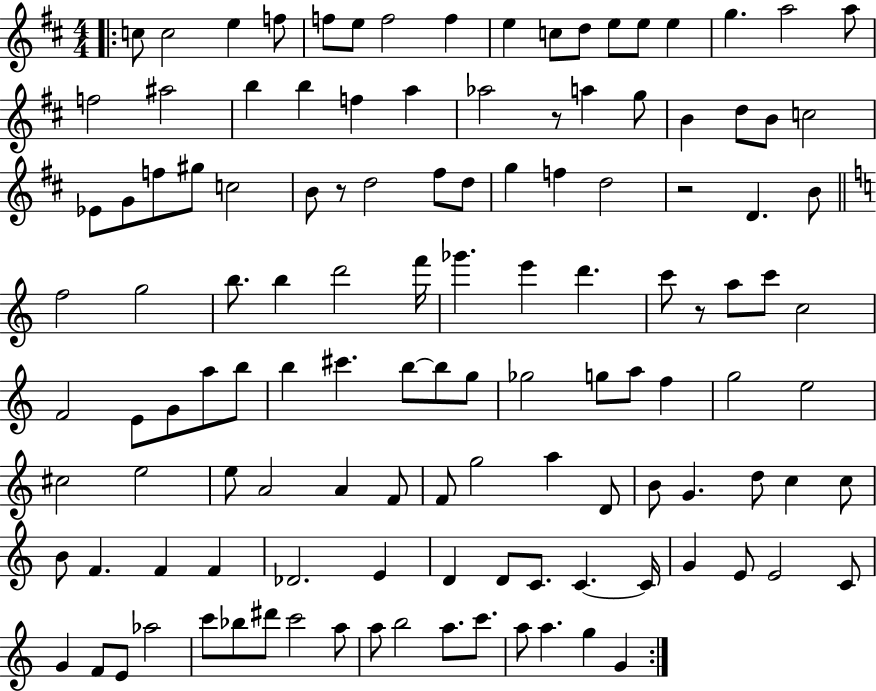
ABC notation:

X:1
T:
M:4/4
L:1/8
K:D
|: =c =c4 e2 =f | =f e =f4 =f2 | e2 =c d e e e2 | g3 a4 a |
=f4 ^a4 | b2 b2 =f2 a2 | _a4 z =a2 g | B2 d B =c4 |
_E G =f ^g =c4 | B z d4 f d | g2 =f2 d4 | z4 D3 B ||
K:C
f4 g4 | b3/2 b2 d'4 f'/2 | _g'3 e'2 d'3 | c' z a c' c4 |
F4 E G a b | b2 ^c'3 b- b g | _g4 =g a f2 | g4 e4 |
^c4 e4 | e A4 A2 F | F g4 a2 D | B G3 d c2 c |
B F3 F2 F2 | _D6 E2 | D2 D C3/2 C3- C/2 | G2 E E4 C |
G2 F E _a4 | c' _b ^d' c'4 a | a b4 a3/2 c'3/2 | a a3 g2 G2 :|